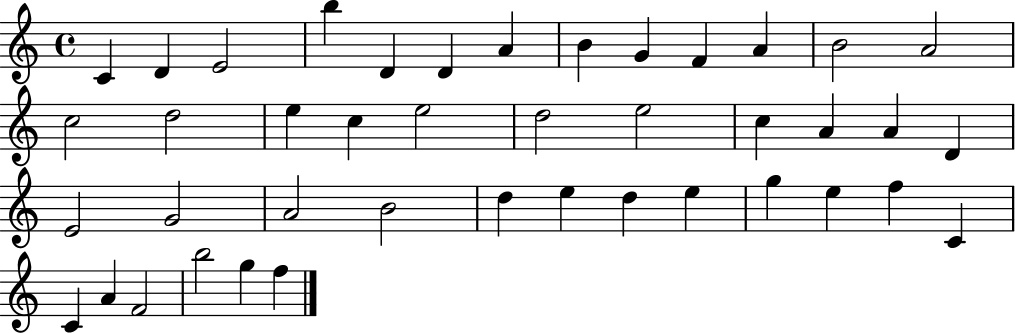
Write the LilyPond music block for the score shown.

{
  \clef treble
  \time 4/4
  \defaultTimeSignature
  \key c \major
  c'4 d'4 e'2 | b''4 d'4 d'4 a'4 | b'4 g'4 f'4 a'4 | b'2 a'2 | \break c''2 d''2 | e''4 c''4 e''2 | d''2 e''2 | c''4 a'4 a'4 d'4 | \break e'2 g'2 | a'2 b'2 | d''4 e''4 d''4 e''4 | g''4 e''4 f''4 c'4 | \break c'4 a'4 f'2 | b''2 g''4 f''4 | \bar "|."
}